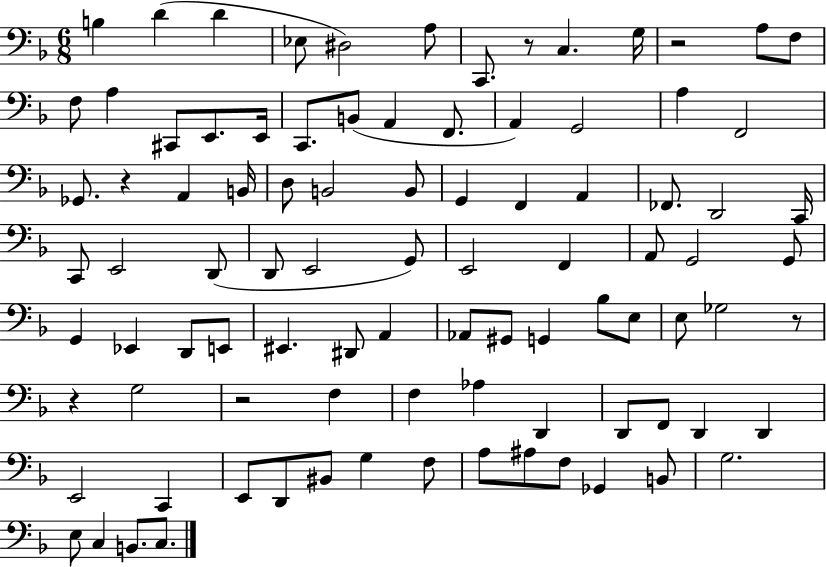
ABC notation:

X:1
T:
M:6/8
L:1/8
K:F clef=bass
=B,2 (D2 D2 | _E, ^D,4) A, | C,,3/2 z C,3 G,/2 | z4 A, F, |
F, A,2 ^C,, E,,3/2 E,,/2 | C,,3/2 (=B,, A,,2 F,,3/2 | A,,2) G,,4 | A,2 F,,4 |
_G,,3/2 z2 A,,2 =B,,/2 | D, =B,,4 =B,, | G,,2 F,,2 A,,2 | _F,,3/2 D,,4 C,,/2 |
C,, E,,4 (D,, | D,, E,,4 G,,) | E,,4 F,,2 | A,, G,,4 G,, |
G,,2 _E,,2 D,, =E,, | ^E,,3 ^D,, A,,2 | _A,, ^G,, =G,,2 B, E, | E, _G,4 z |
z2 G,4 | z4 F,2 | F,2 _A,2 D,,2 | D,, F,, D,,2 D,,2 |
E,,4 C,,2 | E,, D,, ^B,, G,2 F, | A, ^A, F, _G,,2 =B,, | G,6 |
E, C,2 =B,,3/2 C,3/2 |]